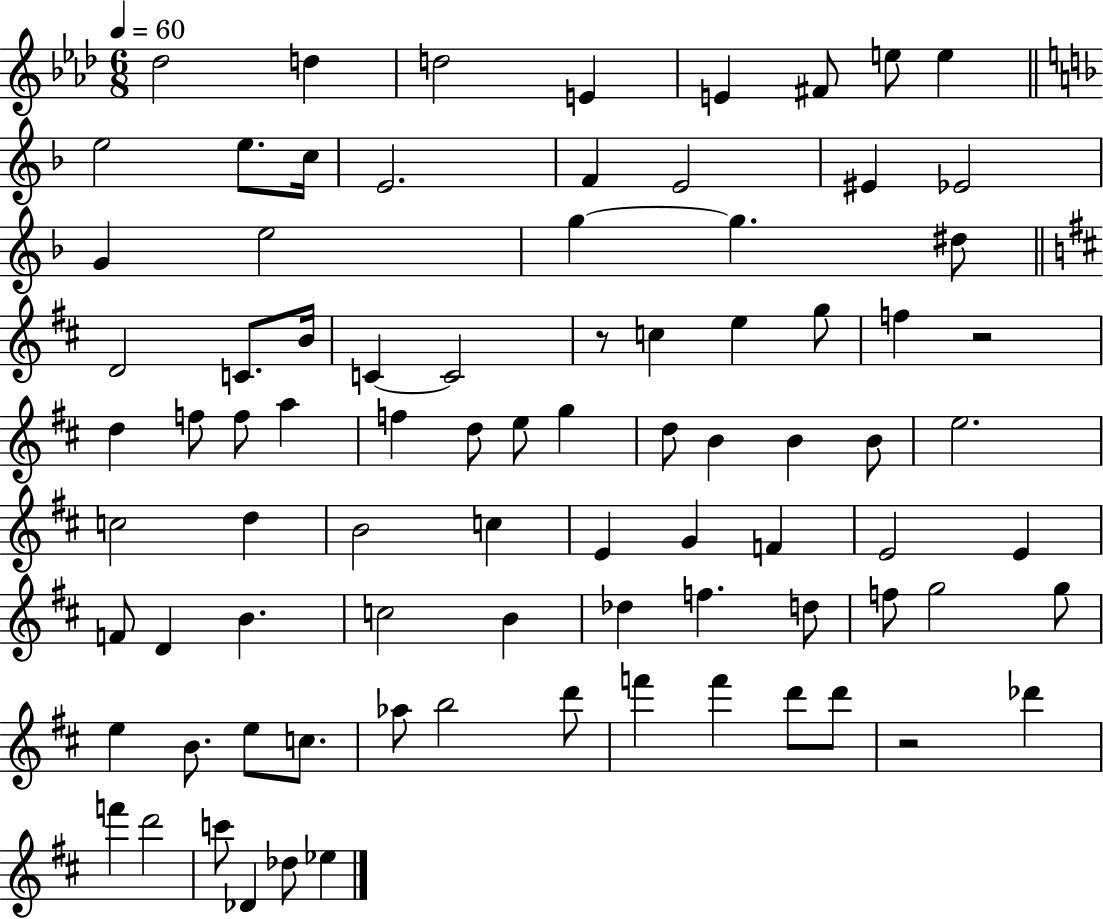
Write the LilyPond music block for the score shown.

{
  \clef treble
  \numericTimeSignature
  \time 6/8
  \key aes \major
  \tempo 4 = 60
  des''2 d''4 | d''2 e'4 | e'4 fis'8 e''8 e''4 | \bar "||" \break \key f \major e''2 e''8. c''16 | e'2. | f'4 e'2 | eis'4 ees'2 | \break g'4 e''2 | g''4~ g''4. dis''8 | \bar "||" \break \key d \major d'2 c'8. b'16 | c'4~ c'2 | r8 c''4 e''4 g''8 | f''4 r2 | \break d''4 f''8 f''8 a''4 | f''4 d''8 e''8 g''4 | d''8 b'4 b'4 b'8 | e''2. | \break c''2 d''4 | b'2 c''4 | e'4 g'4 f'4 | e'2 e'4 | \break f'8 d'4 b'4. | c''2 b'4 | des''4 f''4. d''8 | f''8 g''2 g''8 | \break e''4 b'8. e''8 c''8. | aes''8 b''2 d'''8 | f'''4 f'''4 d'''8 d'''8 | r2 des'''4 | \break f'''4 d'''2 | c'''8 des'4 des''8 ees''4 | \bar "|."
}